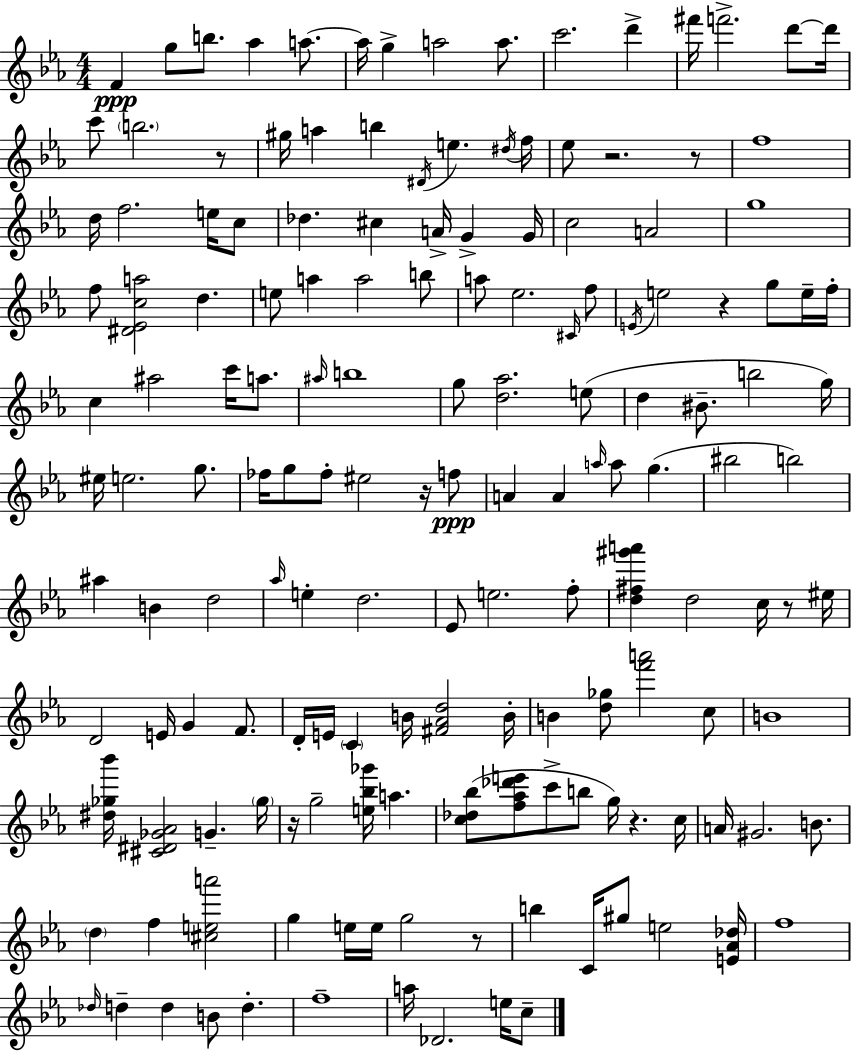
X:1
T:
M:4/4
L:1/8
K:Eb
!ppp!F2 g =b3/2 a2 =a3/2- | =a/2 !accent!g2 =a4 =a3/2 | c'6 !accent!d'2 | ^f'/2 !accent!=f'6 d'- d'/2 |
c' =b6 z | ^g/2 =a2 =b2 {/^D/2} =e3 {/^d/2} f/2 | e z6 z | f8 |
d/2 f6 =e/2 c | _d3 ^c2 !accent!=A/2 !accent!G2 G/2 | c4 =A4 | g8 |
f [^DEc=a]4 =d3 | =e =a2 =a4 =b | =a e6 {^C/2} f | {/=E/2} =e4 z2 g !tenuto!=e/2 .f/2 |
c2 ^a4 c'/2 =a3/2 | {^a/2} =b8 | g [da]6 (=e | d2 !tenuto!^B3/2 =b4 g/2) |
^e/2 =e6 g3/2 | _f/2 g ._f ^e4 z/2 !ppp!=f | =A2 =A2 {=a/2} =a (g3 | ^b4 =b4) |
^a2 =B2 d4 | {a/2} .=e2 d6 | E =e6 .f | [d^f^g'=a']2 d4 c/2 z ^e/2 |
D4 =E/2 G2 F3/2 | .D/2 =E/2 C2 =B/2 [^FAd]4 .=B/2 | =B2 [d_g] [f'=a']4 c | =B8 |
[^d_gb']/2 [^C^D_GA]4 !tenuto!=G3 _g/2 | z/2 !tenuto!g4 [=eb_g']/2 =a3 | ([c_db] [fa_d'=e'] !accent!c' =b g/2) z3 c/2 | =A/2 ^G6 =B3/2 |
d2 f2 [^c=e=a']4 | g2 =e/2 =e/2 g4 z | =b2 C/2 ^g =e4 [=EA_d]/2 | f8 |
{_d/2} !tenuto!=d2 =d2 =B .=d3 | !tenuto!f8 | =a/2 _D6 =e/2 !tenuto!c |]